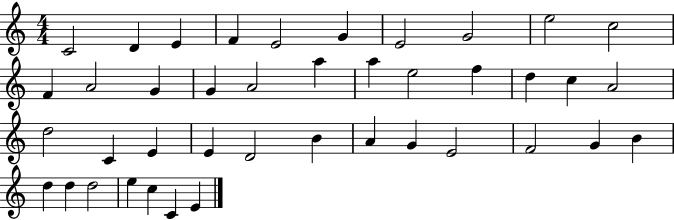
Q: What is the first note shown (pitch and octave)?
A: C4